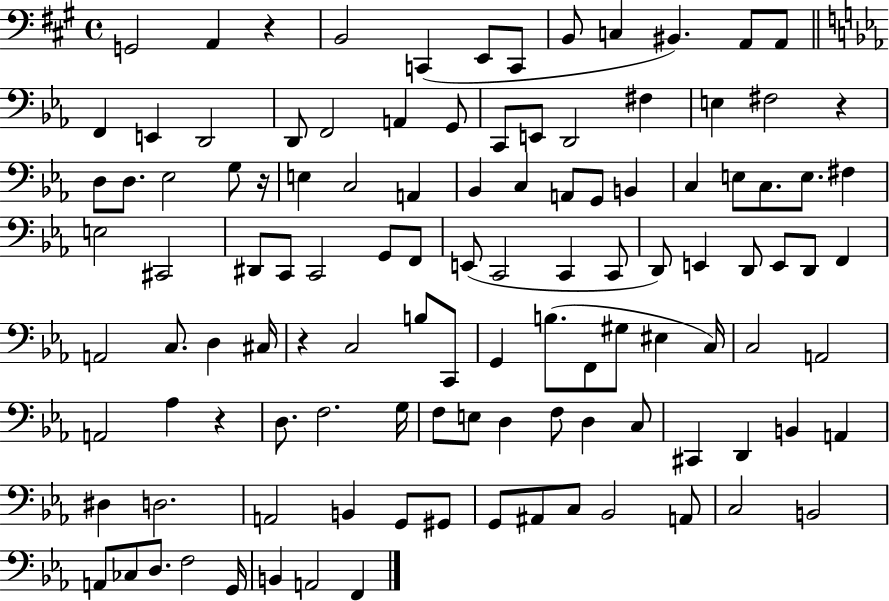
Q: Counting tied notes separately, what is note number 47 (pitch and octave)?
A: G2